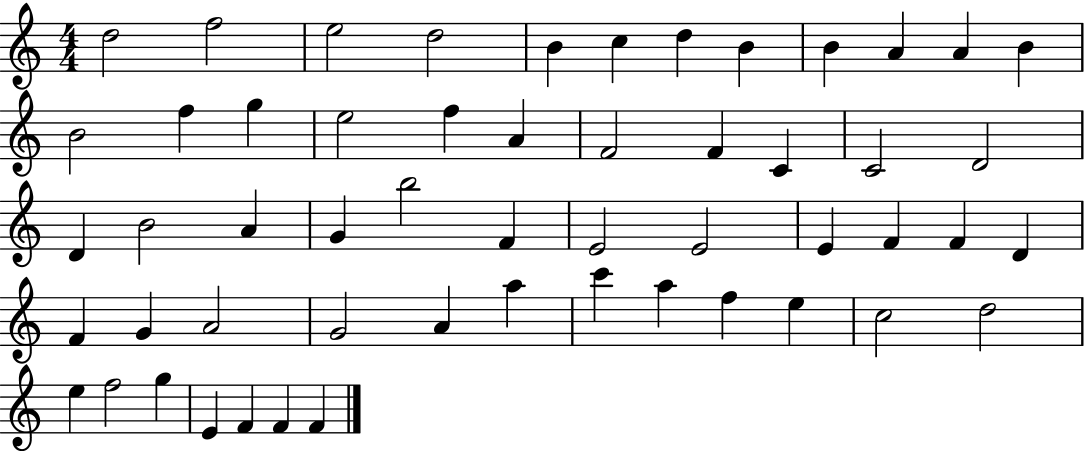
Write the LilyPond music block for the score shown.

{
  \clef treble
  \numericTimeSignature
  \time 4/4
  \key c \major
  d''2 f''2 | e''2 d''2 | b'4 c''4 d''4 b'4 | b'4 a'4 a'4 b'4 | \break b'2 f''4 g''4 | e''2 f''4 a'4 | f'2 f'4 c'4 | c'2 d'2 | \break d'4 b'2 a'4 | g'4 b''2 f'4 | e'2 e'2 | e'4 f'4 f'4 d'4 | \break f'4 g'4 a'2 | g'2 a'4 a''4 | c'''4 a''4 f''4 e''4 | c''2 d''2 | \break e''4 f''2 g''4 | e'4 f'4 f'4 f'4 | \bar "|."
}